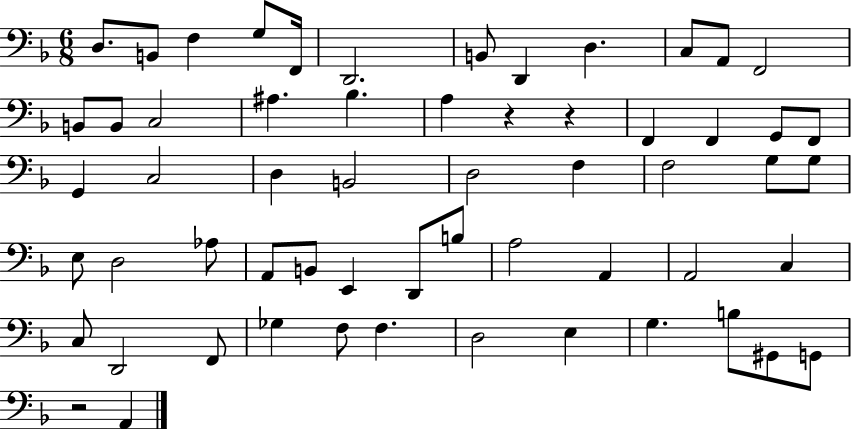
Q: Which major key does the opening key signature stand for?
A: F major